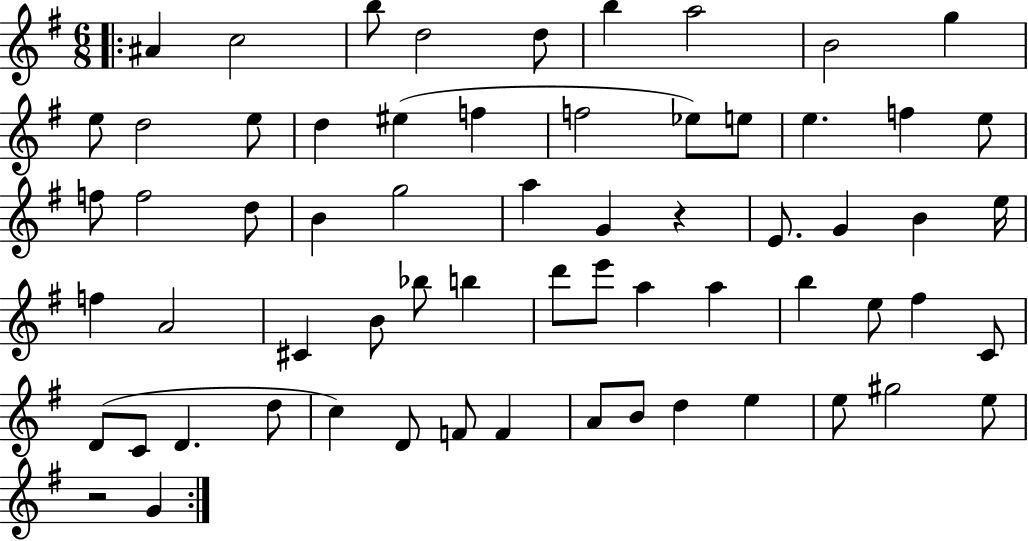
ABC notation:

X:1
T:
M:6/8
L:1/8
K:G
|: ^A2 c4 | b d4 d | b2 a4 | B4 g2 |
e d4 e | d2 (^e2 =f2 | =f4 _e) =e | e3 =f2 e |
=f =f4 d | B2 g4 | a2 G2 z2 | E3/2 G2 B2 e/2 |
=f2 A4 | ^C2 B _b =b2 | d' e' a2 a2 | b2 e f2 C |
(D C D3 d | c2) D =F =F2 | A B d2 e2 | e ^g4 e |
z4 G2 :|